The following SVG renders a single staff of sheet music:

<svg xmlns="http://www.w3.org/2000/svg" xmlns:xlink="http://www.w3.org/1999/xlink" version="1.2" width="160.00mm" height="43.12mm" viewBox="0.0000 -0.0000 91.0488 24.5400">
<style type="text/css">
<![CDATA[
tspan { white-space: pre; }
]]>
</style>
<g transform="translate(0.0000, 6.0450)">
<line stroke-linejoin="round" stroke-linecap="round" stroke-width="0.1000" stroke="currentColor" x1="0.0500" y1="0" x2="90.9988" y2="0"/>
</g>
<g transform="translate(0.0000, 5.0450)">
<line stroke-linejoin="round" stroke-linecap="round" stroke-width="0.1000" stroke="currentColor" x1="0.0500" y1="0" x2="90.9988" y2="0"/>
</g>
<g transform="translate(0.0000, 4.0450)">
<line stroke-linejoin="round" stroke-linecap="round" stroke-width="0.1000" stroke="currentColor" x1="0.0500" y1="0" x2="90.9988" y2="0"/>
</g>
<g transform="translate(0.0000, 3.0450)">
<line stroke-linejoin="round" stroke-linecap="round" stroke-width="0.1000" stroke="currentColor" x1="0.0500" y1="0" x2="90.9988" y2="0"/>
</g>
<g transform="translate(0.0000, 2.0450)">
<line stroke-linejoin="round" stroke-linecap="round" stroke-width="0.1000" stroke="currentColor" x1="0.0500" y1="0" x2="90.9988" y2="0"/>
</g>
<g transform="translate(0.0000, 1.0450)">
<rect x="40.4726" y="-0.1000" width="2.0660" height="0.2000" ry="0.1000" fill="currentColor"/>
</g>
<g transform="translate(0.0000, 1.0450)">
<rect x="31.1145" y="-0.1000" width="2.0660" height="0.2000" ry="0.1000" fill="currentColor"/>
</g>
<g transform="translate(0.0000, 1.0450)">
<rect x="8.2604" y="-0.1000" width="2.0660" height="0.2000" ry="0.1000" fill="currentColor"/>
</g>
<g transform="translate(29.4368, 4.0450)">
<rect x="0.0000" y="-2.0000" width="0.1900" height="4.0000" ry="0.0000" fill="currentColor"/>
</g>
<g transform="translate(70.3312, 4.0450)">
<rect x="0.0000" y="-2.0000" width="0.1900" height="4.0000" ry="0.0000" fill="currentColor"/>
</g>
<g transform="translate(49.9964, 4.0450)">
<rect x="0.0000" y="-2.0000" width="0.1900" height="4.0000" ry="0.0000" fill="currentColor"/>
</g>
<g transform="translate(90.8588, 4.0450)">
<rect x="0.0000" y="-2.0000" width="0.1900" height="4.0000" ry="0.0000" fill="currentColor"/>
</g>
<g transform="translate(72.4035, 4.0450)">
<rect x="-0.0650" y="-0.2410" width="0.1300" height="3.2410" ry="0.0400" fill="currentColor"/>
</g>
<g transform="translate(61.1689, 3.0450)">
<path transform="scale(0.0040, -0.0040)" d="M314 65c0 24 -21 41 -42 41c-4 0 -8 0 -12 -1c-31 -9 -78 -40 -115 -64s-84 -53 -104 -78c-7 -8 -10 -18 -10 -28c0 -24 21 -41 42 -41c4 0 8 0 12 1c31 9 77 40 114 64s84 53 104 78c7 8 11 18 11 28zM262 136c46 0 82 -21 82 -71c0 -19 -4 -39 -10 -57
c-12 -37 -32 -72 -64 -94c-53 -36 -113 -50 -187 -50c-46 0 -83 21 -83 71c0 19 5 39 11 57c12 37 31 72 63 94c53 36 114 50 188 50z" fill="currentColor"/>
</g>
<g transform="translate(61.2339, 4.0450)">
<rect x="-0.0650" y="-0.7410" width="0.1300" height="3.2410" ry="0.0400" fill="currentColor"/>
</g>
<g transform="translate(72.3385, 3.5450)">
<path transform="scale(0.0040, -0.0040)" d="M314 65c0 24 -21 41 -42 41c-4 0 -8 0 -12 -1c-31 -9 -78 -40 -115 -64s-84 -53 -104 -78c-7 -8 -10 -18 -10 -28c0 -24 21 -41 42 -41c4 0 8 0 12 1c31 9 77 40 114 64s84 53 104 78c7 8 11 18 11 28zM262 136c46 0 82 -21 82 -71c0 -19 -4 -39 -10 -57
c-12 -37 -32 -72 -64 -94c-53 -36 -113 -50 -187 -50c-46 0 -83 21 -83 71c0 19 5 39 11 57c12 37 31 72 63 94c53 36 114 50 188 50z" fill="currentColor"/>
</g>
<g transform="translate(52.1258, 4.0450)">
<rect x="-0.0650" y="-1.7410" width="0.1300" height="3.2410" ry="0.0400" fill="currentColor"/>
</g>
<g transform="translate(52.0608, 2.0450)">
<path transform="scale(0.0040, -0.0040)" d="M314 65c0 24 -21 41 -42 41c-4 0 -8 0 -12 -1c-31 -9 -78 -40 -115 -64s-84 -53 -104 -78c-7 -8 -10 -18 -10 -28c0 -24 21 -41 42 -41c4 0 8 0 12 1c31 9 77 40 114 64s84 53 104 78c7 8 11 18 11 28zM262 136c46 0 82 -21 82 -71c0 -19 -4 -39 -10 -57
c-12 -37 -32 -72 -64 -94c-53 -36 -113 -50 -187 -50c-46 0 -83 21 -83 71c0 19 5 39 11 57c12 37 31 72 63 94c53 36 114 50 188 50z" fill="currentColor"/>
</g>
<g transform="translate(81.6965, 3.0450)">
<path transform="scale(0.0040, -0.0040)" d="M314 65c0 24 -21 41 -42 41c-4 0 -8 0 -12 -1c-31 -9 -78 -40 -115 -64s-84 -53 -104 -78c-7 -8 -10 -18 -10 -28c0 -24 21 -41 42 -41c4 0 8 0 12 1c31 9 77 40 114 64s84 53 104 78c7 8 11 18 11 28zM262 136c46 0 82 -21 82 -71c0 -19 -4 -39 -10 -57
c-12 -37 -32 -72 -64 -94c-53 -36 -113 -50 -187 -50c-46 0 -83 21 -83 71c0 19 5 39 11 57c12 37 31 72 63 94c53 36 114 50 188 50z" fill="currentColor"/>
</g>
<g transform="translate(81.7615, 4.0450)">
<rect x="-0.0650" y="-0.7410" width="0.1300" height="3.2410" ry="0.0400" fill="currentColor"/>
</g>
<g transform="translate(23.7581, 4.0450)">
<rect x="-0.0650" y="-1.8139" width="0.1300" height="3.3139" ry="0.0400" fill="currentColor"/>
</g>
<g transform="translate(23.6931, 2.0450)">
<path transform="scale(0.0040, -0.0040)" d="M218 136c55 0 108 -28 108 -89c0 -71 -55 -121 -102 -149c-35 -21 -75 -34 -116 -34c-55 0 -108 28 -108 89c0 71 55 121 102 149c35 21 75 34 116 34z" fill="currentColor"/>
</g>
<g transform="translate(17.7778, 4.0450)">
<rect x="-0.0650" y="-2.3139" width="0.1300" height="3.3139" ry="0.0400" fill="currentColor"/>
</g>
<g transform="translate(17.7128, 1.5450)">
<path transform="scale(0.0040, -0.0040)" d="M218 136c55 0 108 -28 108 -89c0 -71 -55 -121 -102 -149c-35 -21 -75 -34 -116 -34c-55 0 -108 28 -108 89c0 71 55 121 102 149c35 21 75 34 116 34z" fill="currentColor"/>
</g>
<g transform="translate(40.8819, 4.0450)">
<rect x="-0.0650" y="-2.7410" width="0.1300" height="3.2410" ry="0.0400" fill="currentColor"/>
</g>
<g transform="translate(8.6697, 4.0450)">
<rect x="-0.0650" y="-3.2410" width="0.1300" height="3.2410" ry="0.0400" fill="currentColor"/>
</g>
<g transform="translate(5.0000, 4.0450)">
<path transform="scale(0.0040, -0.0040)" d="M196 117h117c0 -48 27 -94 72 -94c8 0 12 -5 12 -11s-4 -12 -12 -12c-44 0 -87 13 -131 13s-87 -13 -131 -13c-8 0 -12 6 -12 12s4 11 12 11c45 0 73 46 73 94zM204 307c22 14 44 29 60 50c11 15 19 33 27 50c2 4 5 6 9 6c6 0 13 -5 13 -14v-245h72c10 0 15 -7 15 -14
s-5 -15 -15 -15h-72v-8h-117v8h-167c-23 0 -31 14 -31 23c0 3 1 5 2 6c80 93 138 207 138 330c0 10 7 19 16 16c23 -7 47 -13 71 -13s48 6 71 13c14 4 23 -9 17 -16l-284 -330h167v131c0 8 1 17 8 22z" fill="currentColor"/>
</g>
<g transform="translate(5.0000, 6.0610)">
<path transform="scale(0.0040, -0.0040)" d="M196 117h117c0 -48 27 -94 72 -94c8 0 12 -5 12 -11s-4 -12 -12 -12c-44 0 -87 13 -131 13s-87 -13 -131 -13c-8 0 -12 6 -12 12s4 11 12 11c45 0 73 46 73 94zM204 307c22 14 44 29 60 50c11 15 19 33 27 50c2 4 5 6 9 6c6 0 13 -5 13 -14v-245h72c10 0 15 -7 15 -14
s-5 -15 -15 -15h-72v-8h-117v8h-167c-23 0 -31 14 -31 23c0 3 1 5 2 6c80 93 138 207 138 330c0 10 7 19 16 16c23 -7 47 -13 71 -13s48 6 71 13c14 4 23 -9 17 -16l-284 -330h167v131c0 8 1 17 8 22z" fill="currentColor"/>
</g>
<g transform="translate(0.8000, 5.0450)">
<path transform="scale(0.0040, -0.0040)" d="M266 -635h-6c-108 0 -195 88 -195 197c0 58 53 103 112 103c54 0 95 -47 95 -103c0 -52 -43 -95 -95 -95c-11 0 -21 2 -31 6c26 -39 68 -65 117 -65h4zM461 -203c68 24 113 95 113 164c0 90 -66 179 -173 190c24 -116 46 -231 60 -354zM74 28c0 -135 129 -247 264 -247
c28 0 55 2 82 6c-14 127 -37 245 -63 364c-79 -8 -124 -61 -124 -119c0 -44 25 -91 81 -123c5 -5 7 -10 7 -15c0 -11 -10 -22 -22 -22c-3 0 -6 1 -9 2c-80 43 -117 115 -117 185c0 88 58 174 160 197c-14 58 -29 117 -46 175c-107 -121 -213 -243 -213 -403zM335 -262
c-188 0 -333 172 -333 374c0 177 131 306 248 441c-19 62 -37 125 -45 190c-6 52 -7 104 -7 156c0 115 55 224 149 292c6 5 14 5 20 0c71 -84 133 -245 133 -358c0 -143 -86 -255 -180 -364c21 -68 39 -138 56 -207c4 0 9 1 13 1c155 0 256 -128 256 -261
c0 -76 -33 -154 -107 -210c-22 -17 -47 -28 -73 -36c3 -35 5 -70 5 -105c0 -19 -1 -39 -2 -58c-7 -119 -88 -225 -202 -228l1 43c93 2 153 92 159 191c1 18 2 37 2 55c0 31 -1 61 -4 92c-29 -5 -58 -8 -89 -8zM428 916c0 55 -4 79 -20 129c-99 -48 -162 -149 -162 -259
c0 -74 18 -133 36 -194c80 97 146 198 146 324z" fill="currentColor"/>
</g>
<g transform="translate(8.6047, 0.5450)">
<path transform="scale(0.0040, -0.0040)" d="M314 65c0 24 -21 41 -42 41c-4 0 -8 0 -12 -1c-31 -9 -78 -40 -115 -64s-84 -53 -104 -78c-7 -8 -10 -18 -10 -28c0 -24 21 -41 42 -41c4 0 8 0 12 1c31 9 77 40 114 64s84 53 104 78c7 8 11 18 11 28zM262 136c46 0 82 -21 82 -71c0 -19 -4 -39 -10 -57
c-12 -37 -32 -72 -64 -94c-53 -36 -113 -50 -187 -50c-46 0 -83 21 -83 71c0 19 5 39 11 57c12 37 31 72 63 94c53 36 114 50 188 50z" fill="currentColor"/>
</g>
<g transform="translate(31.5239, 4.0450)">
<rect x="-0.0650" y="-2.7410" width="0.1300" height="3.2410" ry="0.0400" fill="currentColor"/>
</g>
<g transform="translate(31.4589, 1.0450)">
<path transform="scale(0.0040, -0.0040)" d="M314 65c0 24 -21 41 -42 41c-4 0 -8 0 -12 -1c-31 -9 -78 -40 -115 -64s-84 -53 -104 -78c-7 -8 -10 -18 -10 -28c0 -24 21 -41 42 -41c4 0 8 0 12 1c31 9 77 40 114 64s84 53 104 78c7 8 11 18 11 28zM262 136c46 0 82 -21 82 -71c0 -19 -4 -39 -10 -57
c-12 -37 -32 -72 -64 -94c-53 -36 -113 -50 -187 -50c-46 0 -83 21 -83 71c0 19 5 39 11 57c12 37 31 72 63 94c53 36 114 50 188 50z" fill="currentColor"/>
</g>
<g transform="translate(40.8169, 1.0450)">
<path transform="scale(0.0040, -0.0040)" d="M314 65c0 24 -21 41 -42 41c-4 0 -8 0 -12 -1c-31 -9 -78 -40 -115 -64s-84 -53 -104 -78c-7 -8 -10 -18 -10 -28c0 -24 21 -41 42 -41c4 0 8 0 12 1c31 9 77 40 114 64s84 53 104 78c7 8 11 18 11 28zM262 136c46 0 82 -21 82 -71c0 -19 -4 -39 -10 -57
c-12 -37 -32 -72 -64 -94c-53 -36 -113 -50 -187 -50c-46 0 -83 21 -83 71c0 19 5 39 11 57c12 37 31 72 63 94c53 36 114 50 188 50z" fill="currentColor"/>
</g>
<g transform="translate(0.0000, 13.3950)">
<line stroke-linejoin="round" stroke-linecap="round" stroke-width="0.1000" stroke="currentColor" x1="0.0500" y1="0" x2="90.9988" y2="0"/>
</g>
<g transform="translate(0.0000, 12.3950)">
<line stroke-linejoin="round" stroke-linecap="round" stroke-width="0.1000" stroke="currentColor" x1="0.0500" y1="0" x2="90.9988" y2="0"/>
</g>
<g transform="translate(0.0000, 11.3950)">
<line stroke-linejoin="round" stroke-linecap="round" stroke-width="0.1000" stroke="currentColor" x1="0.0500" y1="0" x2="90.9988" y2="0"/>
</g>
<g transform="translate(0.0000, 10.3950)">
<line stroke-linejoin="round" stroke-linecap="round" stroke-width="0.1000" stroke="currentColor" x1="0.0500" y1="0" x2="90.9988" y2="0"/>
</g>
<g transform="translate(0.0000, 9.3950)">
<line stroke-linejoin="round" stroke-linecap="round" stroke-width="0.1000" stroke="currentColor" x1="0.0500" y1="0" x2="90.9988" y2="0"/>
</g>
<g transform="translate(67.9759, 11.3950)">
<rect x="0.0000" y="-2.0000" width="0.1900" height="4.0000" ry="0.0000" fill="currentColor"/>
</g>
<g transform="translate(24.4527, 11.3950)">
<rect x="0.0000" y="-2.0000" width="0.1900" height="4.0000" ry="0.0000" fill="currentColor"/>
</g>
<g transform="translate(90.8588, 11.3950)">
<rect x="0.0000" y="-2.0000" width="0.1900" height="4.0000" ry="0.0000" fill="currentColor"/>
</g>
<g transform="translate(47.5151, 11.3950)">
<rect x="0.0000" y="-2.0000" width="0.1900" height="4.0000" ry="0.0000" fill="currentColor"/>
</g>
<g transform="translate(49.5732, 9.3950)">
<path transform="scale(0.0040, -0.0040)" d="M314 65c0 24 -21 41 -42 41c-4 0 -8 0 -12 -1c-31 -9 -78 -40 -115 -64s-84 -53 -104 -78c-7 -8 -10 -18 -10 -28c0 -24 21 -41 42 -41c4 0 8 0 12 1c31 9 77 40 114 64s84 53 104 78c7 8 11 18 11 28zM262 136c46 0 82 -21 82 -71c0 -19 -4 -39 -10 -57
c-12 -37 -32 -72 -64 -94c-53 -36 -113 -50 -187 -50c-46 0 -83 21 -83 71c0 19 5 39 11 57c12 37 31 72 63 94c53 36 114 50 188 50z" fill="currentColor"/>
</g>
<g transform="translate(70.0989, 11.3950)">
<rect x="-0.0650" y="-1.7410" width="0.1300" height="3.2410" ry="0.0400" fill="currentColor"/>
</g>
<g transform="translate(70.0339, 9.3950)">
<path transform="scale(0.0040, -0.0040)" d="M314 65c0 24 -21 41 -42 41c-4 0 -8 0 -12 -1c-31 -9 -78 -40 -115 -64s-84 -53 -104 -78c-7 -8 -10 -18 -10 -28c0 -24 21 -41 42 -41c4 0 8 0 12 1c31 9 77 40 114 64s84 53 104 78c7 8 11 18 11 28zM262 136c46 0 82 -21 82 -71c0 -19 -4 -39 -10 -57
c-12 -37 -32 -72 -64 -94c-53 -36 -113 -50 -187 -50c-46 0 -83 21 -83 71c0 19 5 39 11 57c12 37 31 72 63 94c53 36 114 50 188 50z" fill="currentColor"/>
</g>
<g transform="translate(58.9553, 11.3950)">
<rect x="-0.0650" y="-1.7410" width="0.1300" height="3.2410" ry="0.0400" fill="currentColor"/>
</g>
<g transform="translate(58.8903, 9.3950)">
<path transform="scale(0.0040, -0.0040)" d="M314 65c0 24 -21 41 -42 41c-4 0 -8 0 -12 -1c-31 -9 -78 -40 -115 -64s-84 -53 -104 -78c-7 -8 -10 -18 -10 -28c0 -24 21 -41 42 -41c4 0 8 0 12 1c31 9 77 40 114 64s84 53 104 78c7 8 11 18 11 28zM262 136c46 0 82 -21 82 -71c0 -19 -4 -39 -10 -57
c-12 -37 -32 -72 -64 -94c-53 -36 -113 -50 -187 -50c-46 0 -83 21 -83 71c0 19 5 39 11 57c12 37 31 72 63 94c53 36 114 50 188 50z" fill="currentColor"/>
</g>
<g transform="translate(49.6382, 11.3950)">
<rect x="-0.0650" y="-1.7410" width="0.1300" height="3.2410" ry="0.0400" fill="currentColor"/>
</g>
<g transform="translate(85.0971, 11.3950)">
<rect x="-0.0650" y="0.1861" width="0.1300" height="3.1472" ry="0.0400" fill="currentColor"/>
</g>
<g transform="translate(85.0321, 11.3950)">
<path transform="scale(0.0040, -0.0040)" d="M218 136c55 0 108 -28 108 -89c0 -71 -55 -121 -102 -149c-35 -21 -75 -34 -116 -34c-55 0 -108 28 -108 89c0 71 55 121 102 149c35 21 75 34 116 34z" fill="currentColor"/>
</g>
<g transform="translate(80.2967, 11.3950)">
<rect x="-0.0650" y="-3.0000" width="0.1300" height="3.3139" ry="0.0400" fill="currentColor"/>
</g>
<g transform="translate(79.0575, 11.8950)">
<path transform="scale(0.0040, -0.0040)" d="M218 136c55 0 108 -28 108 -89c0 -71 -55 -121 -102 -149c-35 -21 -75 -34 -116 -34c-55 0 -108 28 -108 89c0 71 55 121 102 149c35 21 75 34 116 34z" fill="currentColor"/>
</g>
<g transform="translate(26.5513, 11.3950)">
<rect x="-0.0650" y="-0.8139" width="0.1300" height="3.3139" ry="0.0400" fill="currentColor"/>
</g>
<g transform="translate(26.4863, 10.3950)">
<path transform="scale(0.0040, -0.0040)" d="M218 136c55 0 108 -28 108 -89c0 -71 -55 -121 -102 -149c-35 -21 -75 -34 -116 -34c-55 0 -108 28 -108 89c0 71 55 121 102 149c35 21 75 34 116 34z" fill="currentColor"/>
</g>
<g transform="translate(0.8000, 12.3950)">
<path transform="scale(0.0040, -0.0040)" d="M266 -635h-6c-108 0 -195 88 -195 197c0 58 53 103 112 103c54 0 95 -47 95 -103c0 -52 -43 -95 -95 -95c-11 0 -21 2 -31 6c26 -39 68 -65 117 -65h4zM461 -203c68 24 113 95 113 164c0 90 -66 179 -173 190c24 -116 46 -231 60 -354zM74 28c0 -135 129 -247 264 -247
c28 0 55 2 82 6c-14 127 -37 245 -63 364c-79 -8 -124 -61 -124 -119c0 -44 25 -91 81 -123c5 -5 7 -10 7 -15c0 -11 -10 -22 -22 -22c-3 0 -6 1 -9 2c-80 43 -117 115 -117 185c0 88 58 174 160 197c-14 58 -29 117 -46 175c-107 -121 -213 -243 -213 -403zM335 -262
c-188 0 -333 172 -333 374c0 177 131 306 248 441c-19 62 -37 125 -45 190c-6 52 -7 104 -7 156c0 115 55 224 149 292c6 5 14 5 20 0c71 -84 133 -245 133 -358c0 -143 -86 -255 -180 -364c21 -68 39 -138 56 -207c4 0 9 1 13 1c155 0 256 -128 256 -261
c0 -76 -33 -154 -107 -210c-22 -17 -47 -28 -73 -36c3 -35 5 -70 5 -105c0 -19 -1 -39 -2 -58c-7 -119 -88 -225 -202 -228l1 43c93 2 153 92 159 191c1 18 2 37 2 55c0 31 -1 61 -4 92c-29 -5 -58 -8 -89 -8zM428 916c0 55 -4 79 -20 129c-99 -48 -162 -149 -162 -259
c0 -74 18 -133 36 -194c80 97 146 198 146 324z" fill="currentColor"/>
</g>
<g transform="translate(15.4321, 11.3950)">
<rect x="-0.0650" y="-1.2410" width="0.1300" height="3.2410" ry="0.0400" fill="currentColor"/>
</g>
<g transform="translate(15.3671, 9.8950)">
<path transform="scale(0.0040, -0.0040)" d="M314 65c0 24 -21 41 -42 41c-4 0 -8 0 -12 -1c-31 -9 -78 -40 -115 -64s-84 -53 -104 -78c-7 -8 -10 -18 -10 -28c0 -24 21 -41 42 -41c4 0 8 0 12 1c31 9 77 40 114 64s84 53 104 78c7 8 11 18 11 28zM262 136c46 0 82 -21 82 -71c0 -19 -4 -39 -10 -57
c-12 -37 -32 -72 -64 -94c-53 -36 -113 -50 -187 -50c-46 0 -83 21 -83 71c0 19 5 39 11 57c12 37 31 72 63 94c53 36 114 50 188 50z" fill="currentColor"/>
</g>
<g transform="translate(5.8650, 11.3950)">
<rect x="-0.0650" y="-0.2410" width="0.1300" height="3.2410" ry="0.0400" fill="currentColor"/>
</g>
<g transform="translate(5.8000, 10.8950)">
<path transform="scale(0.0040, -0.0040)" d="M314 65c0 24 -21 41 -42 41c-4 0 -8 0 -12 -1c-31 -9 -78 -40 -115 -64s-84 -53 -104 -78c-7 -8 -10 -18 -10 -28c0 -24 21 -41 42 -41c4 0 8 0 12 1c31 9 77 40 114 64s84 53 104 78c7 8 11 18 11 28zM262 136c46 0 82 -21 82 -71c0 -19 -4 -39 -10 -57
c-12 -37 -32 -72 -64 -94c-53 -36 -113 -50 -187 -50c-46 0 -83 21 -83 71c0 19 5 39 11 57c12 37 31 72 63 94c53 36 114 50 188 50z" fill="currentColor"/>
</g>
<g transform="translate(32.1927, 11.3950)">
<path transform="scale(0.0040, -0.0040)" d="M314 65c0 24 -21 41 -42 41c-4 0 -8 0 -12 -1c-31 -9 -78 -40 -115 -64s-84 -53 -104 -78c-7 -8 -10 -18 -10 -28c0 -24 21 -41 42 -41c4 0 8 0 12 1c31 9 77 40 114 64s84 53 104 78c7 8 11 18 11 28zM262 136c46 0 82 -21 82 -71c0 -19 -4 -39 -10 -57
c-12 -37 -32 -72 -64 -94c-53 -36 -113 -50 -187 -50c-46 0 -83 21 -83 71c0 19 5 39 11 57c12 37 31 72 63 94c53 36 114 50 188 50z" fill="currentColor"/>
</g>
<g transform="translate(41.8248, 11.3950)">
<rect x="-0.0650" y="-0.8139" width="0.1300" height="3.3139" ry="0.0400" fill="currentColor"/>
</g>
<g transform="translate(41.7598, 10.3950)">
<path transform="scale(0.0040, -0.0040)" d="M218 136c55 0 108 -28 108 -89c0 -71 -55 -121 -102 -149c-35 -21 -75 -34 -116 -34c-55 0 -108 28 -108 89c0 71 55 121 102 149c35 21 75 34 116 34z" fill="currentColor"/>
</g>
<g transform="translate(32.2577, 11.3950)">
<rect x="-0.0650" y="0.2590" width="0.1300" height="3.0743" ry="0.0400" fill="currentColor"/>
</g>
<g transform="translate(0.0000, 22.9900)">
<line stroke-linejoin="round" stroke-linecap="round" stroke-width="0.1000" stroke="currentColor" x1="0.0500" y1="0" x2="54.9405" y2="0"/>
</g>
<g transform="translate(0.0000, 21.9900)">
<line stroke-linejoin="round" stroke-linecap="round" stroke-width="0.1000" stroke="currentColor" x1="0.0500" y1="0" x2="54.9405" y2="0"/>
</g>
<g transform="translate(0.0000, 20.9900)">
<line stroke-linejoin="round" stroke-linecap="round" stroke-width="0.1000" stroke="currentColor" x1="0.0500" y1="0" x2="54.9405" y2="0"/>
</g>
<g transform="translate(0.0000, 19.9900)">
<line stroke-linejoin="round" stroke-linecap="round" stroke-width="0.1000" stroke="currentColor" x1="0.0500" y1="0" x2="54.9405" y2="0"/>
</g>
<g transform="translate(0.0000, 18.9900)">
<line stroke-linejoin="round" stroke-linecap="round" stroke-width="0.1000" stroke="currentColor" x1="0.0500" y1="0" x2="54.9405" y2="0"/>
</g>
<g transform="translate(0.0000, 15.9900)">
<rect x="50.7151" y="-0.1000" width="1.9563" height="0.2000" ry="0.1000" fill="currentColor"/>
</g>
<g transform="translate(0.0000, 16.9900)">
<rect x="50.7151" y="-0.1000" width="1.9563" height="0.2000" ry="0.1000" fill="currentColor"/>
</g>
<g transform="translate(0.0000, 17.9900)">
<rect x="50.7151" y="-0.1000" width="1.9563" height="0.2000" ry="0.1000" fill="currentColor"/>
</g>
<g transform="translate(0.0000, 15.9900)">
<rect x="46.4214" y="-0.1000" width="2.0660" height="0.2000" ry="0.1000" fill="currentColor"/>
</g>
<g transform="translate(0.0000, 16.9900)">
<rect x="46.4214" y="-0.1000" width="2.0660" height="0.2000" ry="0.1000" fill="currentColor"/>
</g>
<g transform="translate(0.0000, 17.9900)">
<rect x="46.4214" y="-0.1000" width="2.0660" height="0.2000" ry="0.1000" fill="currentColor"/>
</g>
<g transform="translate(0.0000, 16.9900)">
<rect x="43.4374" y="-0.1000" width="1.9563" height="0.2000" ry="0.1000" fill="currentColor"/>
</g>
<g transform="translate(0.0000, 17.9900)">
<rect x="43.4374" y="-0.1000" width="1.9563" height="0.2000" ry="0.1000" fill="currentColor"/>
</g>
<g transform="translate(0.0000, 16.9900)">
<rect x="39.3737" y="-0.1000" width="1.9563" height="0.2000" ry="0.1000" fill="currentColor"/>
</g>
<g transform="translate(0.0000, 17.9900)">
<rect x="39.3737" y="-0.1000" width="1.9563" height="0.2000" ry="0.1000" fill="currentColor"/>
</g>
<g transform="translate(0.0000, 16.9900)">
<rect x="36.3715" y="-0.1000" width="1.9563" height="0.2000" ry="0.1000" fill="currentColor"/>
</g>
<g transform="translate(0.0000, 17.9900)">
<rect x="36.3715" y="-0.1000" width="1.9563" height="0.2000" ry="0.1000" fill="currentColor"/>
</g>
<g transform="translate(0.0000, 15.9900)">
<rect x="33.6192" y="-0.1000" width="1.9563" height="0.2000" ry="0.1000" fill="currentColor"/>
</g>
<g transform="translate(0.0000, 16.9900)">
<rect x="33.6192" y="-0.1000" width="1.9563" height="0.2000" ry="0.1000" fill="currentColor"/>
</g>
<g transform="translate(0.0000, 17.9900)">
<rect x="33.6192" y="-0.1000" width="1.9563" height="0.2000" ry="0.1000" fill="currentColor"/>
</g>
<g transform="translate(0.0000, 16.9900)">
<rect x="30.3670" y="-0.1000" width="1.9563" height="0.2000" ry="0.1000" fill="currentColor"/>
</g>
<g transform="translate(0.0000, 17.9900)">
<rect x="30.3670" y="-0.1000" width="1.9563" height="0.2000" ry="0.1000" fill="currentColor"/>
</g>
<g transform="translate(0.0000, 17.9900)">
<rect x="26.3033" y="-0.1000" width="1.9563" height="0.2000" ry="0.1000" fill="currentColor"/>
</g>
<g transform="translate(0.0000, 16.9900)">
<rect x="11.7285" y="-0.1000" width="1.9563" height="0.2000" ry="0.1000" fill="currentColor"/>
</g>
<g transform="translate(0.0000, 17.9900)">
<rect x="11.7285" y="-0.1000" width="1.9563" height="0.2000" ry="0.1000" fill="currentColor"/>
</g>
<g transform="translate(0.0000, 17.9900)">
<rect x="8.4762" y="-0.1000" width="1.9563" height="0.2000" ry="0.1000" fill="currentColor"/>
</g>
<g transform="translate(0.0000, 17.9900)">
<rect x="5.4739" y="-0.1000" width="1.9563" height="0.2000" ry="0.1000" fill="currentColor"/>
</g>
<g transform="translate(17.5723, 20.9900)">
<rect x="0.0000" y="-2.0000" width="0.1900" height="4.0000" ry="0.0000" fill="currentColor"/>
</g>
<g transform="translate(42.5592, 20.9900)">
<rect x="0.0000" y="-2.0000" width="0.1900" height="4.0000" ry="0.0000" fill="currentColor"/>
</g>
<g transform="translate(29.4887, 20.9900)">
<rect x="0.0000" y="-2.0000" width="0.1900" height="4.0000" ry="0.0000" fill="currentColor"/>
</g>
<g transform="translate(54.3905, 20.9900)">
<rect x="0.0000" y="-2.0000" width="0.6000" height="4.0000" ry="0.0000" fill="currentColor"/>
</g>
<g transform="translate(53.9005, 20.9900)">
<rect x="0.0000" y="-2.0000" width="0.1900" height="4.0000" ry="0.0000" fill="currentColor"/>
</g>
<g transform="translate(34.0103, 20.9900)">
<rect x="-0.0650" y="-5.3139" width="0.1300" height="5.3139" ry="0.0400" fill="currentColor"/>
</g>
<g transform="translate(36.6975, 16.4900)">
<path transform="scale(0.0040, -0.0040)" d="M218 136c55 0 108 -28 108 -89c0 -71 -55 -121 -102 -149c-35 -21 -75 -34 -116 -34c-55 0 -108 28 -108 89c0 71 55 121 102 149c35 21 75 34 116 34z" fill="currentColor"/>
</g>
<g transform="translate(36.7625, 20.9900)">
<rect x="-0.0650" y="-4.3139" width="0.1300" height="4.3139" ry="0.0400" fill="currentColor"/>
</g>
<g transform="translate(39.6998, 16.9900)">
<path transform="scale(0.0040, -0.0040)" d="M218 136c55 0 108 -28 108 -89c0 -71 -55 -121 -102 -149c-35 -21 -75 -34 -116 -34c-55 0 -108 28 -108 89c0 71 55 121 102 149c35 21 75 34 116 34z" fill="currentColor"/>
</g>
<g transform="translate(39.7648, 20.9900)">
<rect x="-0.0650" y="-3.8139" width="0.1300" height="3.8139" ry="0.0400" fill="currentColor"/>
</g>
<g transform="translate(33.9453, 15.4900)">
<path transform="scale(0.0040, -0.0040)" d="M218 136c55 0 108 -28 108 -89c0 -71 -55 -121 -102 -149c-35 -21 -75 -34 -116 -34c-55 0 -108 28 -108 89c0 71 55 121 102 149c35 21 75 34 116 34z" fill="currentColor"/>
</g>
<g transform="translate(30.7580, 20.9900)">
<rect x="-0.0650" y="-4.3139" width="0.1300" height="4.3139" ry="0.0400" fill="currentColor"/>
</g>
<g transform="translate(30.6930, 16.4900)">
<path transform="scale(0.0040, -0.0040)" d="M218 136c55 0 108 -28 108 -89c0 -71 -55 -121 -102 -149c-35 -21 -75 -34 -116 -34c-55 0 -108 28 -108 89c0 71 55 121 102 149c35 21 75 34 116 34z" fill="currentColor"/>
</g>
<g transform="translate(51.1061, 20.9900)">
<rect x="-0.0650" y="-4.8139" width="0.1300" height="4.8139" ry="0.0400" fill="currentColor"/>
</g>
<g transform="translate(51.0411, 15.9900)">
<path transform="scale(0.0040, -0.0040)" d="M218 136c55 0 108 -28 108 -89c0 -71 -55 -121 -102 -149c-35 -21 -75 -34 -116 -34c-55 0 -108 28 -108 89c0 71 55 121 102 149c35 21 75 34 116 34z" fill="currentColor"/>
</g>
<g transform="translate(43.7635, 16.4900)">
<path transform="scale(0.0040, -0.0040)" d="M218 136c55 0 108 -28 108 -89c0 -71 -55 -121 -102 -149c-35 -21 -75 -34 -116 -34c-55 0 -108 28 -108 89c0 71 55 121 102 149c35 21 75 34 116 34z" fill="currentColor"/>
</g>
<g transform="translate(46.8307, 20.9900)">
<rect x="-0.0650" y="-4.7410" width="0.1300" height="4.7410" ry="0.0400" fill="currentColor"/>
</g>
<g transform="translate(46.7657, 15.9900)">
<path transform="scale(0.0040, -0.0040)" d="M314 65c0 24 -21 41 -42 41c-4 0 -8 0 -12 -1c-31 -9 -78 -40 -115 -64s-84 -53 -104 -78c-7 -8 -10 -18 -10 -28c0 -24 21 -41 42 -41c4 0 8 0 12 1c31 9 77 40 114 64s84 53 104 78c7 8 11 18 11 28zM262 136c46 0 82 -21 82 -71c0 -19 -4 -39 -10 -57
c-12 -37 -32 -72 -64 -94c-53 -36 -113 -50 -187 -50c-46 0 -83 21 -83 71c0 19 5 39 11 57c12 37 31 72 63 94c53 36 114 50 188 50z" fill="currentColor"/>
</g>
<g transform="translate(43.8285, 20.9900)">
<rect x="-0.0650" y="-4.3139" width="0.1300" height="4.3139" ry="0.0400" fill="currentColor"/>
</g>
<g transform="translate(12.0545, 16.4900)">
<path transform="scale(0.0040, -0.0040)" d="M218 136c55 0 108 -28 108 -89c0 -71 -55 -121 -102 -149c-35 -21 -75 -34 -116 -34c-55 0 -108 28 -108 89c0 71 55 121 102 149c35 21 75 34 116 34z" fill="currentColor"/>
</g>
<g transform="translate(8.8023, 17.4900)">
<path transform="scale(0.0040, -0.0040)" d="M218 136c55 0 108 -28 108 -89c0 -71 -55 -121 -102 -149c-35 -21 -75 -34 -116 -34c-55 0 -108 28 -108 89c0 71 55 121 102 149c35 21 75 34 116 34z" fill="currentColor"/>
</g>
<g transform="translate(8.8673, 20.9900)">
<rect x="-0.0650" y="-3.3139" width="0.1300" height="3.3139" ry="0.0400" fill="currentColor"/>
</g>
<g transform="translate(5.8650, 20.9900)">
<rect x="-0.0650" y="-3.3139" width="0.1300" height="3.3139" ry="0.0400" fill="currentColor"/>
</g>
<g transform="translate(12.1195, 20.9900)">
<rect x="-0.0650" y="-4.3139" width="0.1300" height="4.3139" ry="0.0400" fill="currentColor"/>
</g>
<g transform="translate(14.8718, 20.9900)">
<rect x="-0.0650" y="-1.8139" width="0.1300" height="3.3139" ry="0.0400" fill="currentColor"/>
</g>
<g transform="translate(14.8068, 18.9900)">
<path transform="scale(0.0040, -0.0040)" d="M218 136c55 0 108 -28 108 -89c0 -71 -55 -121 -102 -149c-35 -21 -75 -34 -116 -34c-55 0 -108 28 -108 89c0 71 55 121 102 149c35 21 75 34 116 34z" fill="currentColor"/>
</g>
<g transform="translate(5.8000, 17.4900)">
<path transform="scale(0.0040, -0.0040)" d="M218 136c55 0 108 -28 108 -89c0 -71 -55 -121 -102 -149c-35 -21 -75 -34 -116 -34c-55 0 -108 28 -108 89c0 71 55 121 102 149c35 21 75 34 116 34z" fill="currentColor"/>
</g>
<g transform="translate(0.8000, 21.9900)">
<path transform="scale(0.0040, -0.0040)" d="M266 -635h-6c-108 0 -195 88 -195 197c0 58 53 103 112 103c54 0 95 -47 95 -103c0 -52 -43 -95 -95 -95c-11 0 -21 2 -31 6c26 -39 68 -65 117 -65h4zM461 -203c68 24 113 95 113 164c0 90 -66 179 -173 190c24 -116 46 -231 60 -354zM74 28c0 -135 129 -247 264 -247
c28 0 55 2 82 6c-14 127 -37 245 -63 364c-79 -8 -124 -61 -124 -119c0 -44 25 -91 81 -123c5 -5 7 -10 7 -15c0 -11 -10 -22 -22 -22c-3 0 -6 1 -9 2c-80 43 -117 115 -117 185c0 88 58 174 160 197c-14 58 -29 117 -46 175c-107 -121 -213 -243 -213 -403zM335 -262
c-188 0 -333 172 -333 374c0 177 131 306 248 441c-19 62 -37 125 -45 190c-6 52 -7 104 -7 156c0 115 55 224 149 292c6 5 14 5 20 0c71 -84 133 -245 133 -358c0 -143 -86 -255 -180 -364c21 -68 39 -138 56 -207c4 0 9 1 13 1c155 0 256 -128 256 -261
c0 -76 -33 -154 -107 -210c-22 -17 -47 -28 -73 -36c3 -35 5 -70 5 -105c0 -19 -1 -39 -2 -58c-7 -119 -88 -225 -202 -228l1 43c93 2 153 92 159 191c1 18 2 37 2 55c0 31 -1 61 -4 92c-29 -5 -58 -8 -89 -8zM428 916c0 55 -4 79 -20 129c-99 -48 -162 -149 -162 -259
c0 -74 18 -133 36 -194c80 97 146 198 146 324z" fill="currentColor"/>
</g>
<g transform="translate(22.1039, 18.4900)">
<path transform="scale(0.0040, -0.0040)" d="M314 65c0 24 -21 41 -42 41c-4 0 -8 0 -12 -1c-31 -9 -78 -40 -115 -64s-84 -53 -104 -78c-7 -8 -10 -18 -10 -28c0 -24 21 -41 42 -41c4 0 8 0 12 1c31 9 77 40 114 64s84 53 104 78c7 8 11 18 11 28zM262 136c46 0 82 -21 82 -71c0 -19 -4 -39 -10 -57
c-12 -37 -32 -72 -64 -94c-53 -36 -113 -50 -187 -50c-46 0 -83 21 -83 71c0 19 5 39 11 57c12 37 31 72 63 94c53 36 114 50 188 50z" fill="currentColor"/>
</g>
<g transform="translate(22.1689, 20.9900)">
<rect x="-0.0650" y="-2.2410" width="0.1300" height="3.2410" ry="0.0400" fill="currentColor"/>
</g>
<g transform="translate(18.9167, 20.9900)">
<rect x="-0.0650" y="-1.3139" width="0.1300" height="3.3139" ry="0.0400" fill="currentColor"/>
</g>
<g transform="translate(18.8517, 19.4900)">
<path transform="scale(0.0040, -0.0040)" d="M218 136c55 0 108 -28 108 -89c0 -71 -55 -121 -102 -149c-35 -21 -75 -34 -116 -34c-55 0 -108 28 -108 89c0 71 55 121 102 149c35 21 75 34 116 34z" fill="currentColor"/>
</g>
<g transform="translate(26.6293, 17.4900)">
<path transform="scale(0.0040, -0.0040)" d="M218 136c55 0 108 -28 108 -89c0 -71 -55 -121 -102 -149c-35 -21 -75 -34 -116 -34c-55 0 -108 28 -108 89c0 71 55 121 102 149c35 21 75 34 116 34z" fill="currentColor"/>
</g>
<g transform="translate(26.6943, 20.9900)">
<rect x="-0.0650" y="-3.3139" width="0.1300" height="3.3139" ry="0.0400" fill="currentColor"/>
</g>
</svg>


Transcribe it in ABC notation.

X:1
T:
M:4/4
L:1/8
K:C
b4 g2 f2 | a4 a4 | f4 d4 | c4 d4 |
c4 e4 | d2 B4 d2 | f4 f4 | f4 A2 B2 |
b2 b2 d'2 f2 | e2 g4 b2 | d'2 f'2 d'2 c'2 | d'2 e'4 e'2 |]